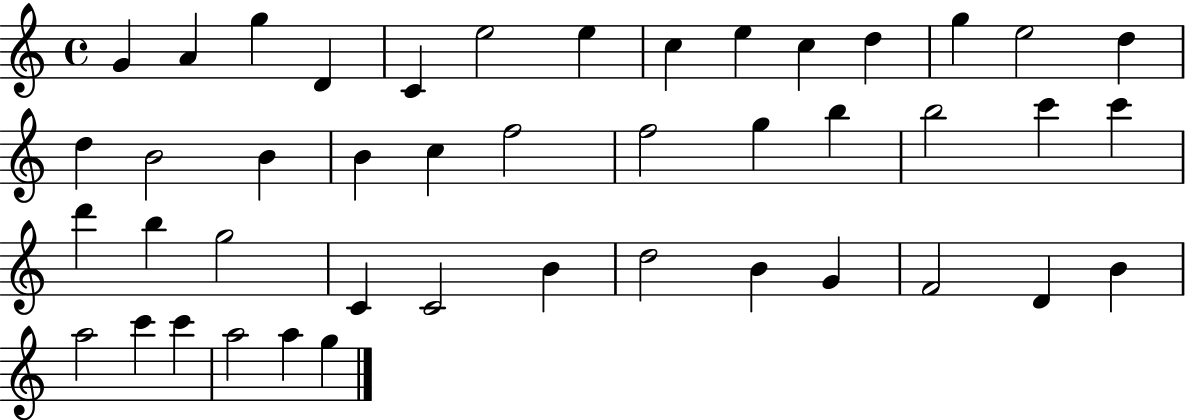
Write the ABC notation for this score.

X:1
T:
M:C
L:1/8
K:C
G2 A2 g2 D2 | C2 e4 e2 | c2 e2 c2 d2 | g2 e4 d2 |
d2 B4 B2 | B2 c2 f4 | f4 g2 b2 | b4 c'2 c'2 |
d'2 b2 g4 | C2 C4 B2 | d4 B2 G2 | F4 D2 B2 |
a4 c'2 c'2 | a4 a2 g2 |]